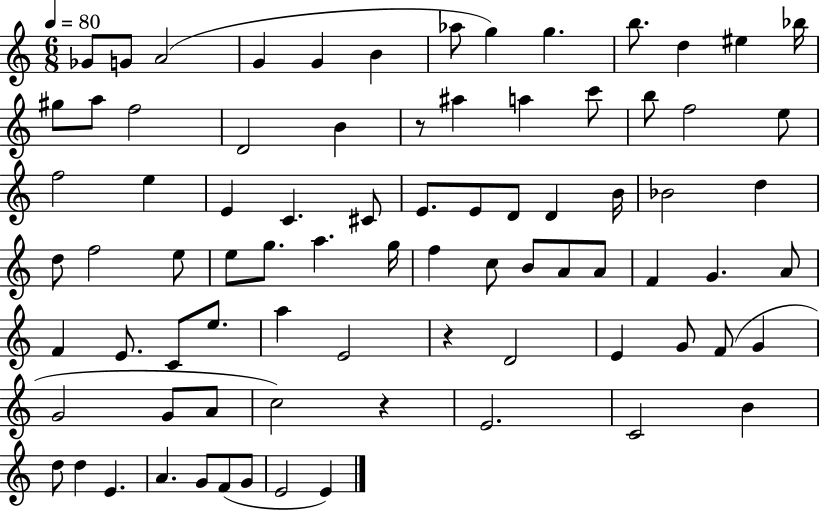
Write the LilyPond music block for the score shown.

{
  \clef treble
  \numericTimeSignature
  \time 6/8
  \key c \major
  \tempo 4 = 80
  ges'8 g'8 a'2( | g'4 g'4 b'4 | aes''8 g''4) g''4. | b''8. d''4 eis''4 bes''16 | \break gis''8 a''8 f''2 | d'2 b'4 | r8 ais''4 a''4 c'''8 | b''8 f''2 e''8 | \break f''2 e''4 | e'4 c'4. cis'8 | e'8. e'8 d'8 d'4 b'16 | bes'2 d''4 | \break d''8 f''2 e''8 | e''8 g''8. a''4. g''16 | f''4 c''8 b'8 a'8 a'8 | f'4 g'4. a'8 | \break f'4 e'8. c'8 e''8. | a''4 e'2 | r4 d'2 | e'4 g'8 f'8( g'4 | \break g'2 g'8 a'8 | c''2) r4 | e'2. | c'2 b'4 | \break d''8 d''4 e'4. | a'4. g'8 f'8( g'8 | e'2 e'4) | \bar "|."
}